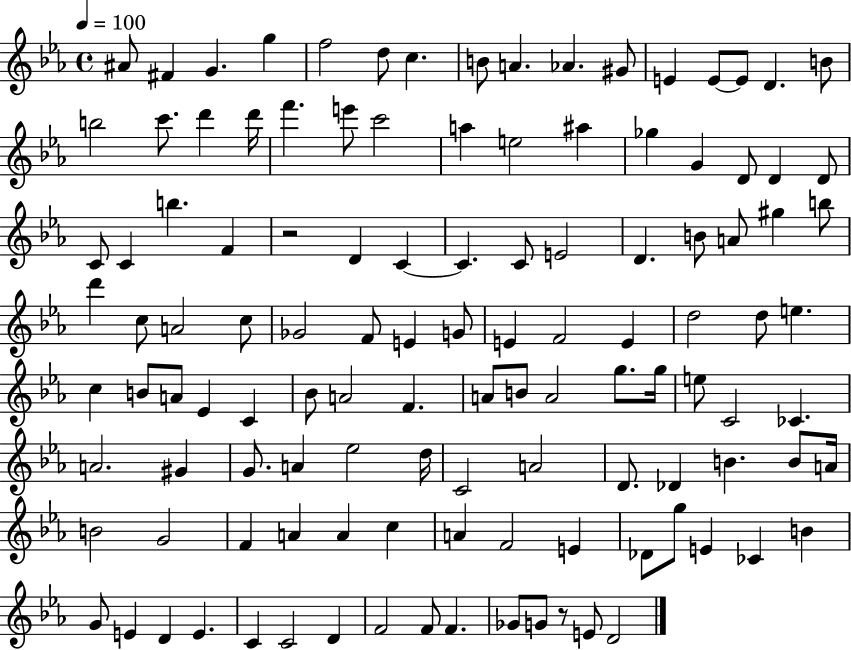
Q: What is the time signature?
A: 4/4